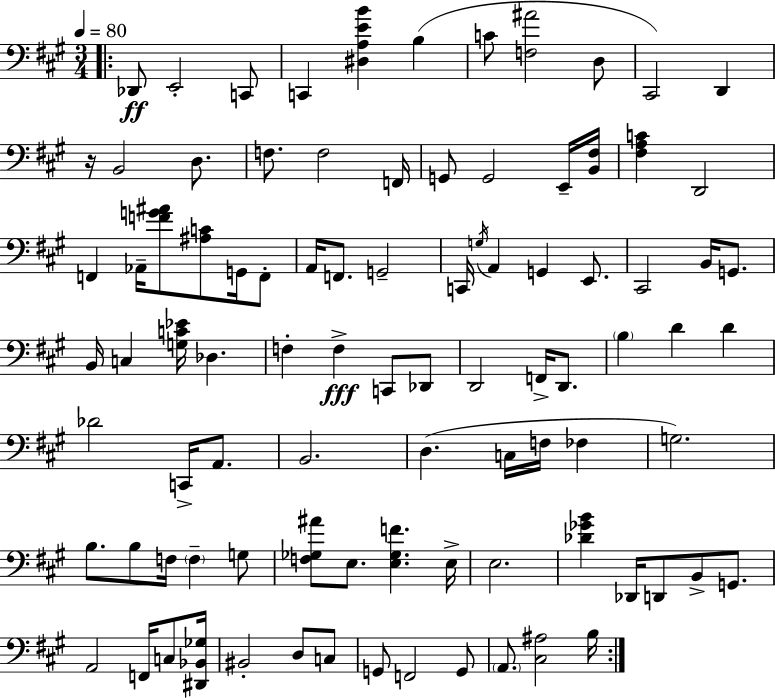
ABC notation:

X:1
T:
M:3/4
L:1/8
Q:1/4=80
K:A clef=bass
|: !ff!_D,, .E,,4 =C,, | =C,,2 [^D,A,EB]2 (B,2 | =C [=F,^A]4 D, | C,,4) D,,2 |
z/2 B,,4 D,3/2 | =F,3/2 =F,4 =F,,/2 | =G,, =G,,4 !tenuto!E,,/2 [B,,F,]/2 | [F,A,=C]2 D,,4 |
=F,,2 !tenuto!_A,,/2 [=F=G^A] [^A,=C] =G,,/2 .=F,, | A,,/2 =F,,3/2 !tenuto!=G,,4 | =C,,/2 {/=G,/2} A,,2 =G,,2 E,,3/2 | C,,4 B,,/2 =G,,3/2 |
B,,/2 =C,2 [=G,=C_E]/2 _D,3 | .=F,2 !fff!!accent!=F,2 =C,, _D,, | D,,4 !accent!=F,,/2 D,,3/2 | B,2 D2 D2 |
_D4 !accent!=C,,/2 A,,3/2 | B,,6 | (D,3 =C,/2 =F,/2 _F,2 | =G,6) |
B,3/2 B, =F,/2 !tenuto!=F,2 =G, | [=F,_G,^A] E,3/2 [E,_G,=F]3 !accent!E,/2 | E,6 | [_D_GB]2 _D,,/2 =D,, !accent!B,, =G,,3/2 |
A,,4 =F,,/2 =C, [^D,,_B,,_G,]/2 | .^B,,4 D, =C, | =G,, =F,,4 =G,, | A,,3/2 [C,^A,]4 B,/2 :|